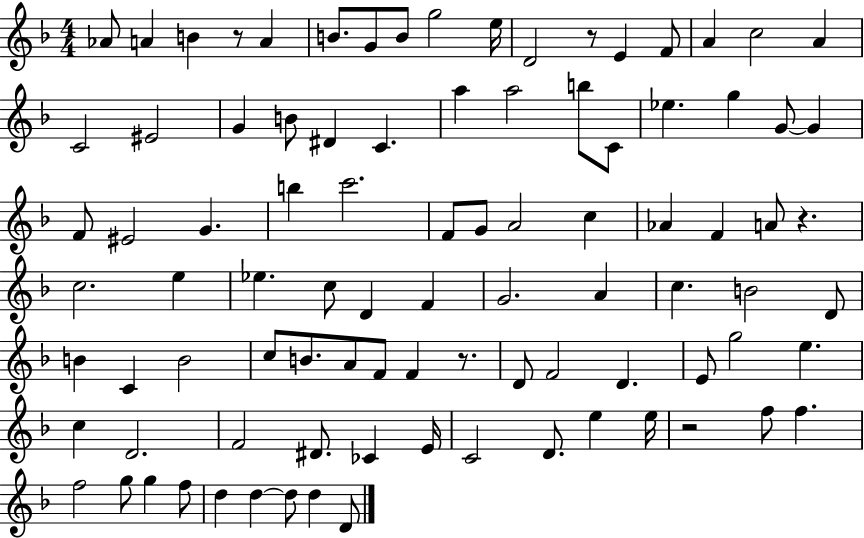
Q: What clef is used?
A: treble